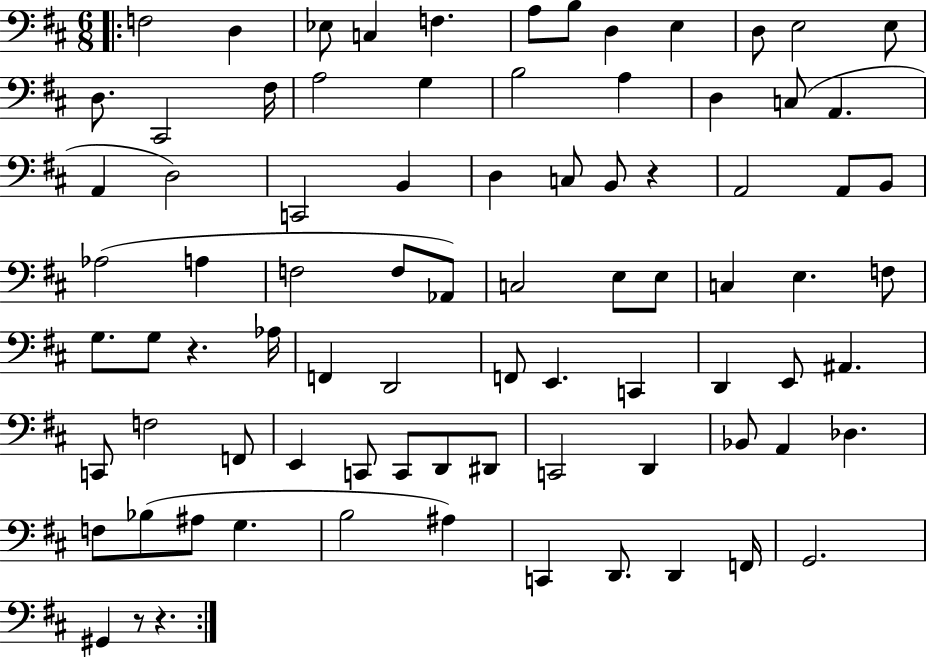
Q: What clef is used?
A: bass